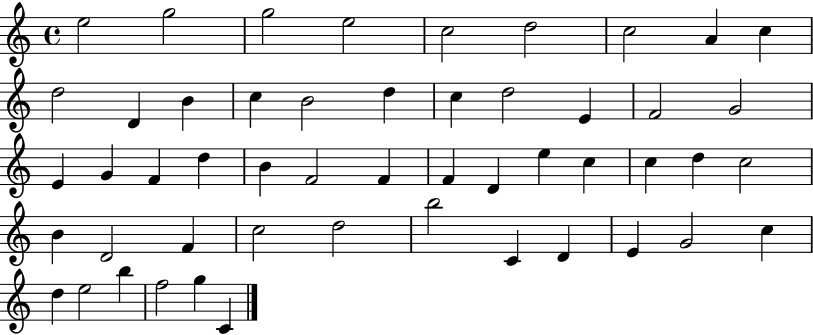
E5/h G5/h G5/h E5/h C5/h D5/h C5/h A4/q C5/q D5/h D4/q B4/q C5/q B4/h D5/q C5/q D5/h E4/q F4/h G4/h E4/q G4/q F4/q D5/q B4/q F4/h F4/q F4/q D4/q E5/q C5/q C5/q D5/q C5/h B4/q D4/h F4/q C5/h D5/h B5/h C4/q D4/q E4/q G4/h C5/q D5/q E5/h B5/q F5/h G5/q C4/q